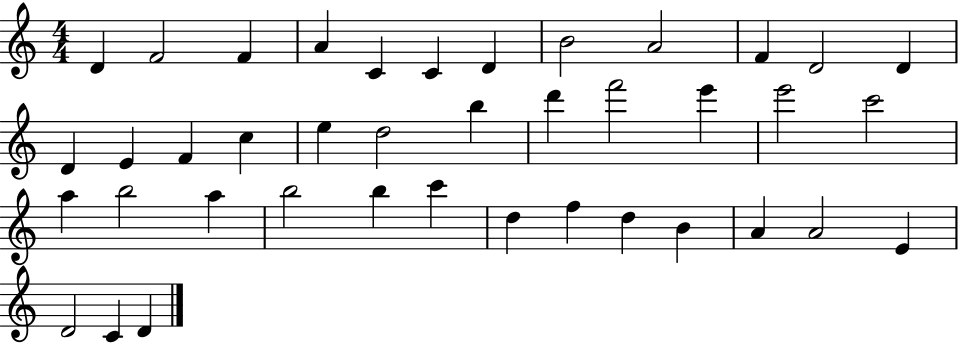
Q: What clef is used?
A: treble